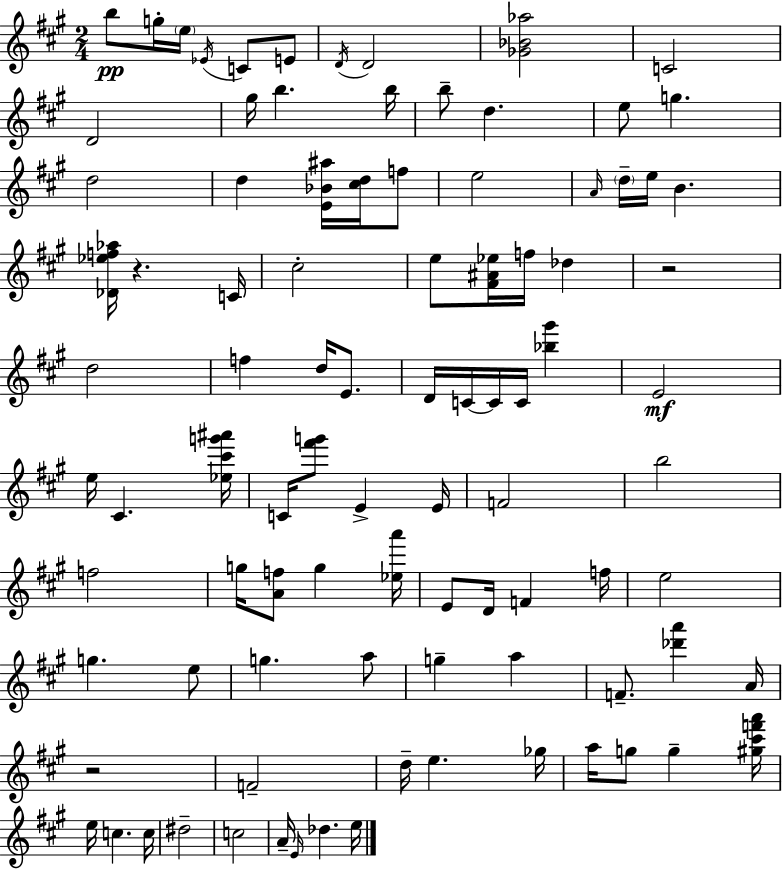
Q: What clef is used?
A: treble